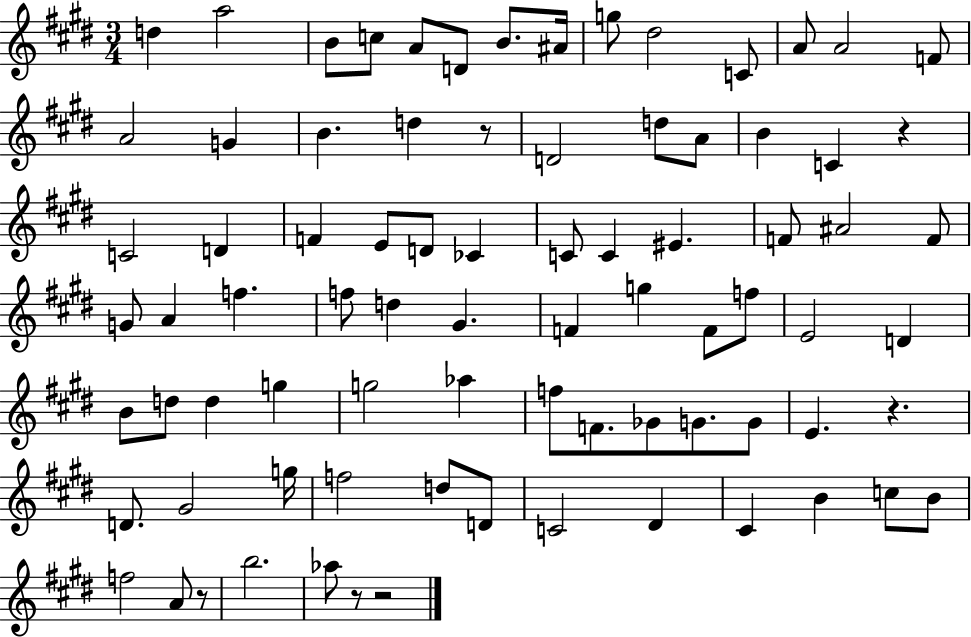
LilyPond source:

{
  \clef treble
  \numericTimeSignature
  \time 3/4
  \key e \major
  d''4 a''2 | b'8 c''8 a'8 d'8 b'8. ais'16 | g''8 dis''2 c'8 | a'8 a'2 f'8 | \break a'2 g'4 | b'4. d''4 r8 | d'2 d''8 a'8 | b'4 c'4 r4 | \break c'2 d'4 | f'4 e'8 d'8 ces'4 | c'8 c'4 eis'4. | f'8 ais'2 f'8 | \break g'8 a'4 f''4. | f''8 d''4 gis'4. | f'4 g''4 f'8 f''8 | e'2 d'4 | \break b'8 d''8 d''4 g''4 | g''2 aes''4 | f''8 f'8. ges'8 g'8. g'8 | e'4. r4. | \break d'8. gis'2 g''16 | f''2 d''8 d'8 | c'2 dis'4 | cis'4 b'4 c''8 b'8 | \break f''2 a'8 r8 | b''2. | aes''8 r8 r2 | \bar "|."
}